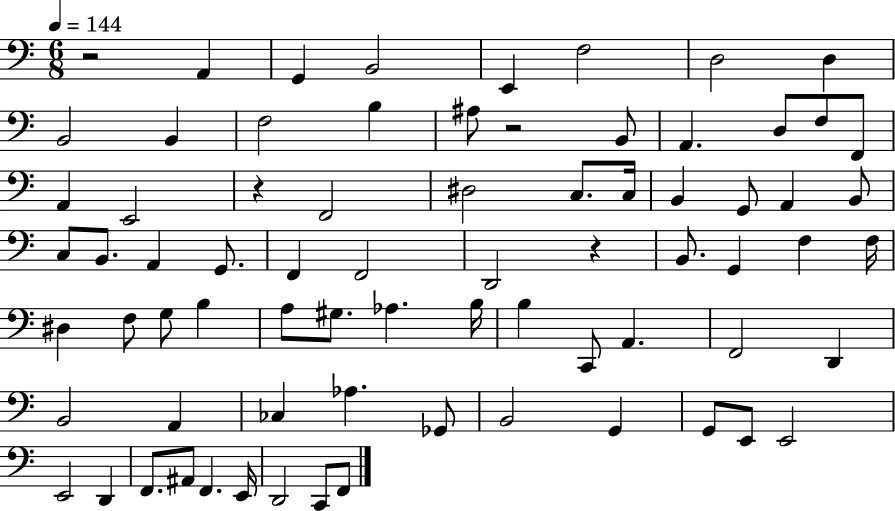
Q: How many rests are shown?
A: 4